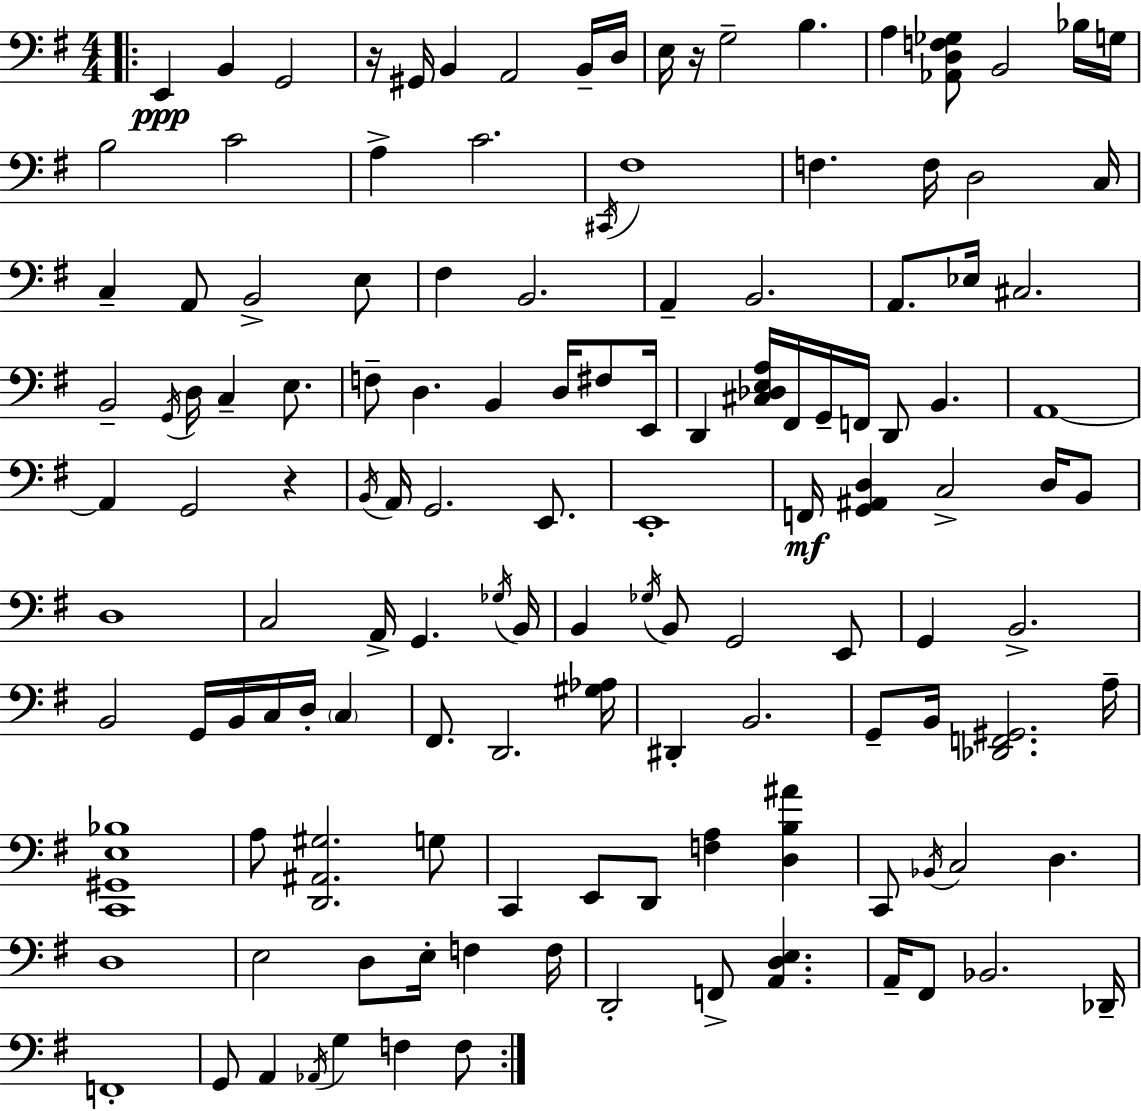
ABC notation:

X:1
T:
M:4/4
L:1/8
K:Em clef=bass
|: !ppp!E,,2 B,,2 G,,4 | z/2 ^G,,/2 B,,2 A,,4 !tenuto!B,,/2 D,/2 | E,/2 z/2 !tenuto!G,4 B,3 | A,2 [_A,,D,=F,_G,] B,,4 _B,/2 =G,/2 |
B,4 C4 | !accent!A,2 C6 | {/^C,,/2} F,8 | =F,3 =F,/2 D,4 C,/2 |
!tenuto!C,2 A,, !accent!B,,4 E, | F,2 B,,6 | !tenuto!A,,2 B,,6 | A,,3/2 _E,/2 ^C,6 |
!tenuto!B,,4 {/G,,/2} D,/2 !tenuto!C,2 E,3/2 | !tenuto!=F, D,3 B,,2 D,/2 ^F, E,,/2 | D,,2 [^C,_D,E,A,]/2 F,,/2 !tenuto!G,,/2 =F,,/2 =D,, B,,3 | A,,8- |
A,,2 G,,4 z2 | {/B,,/2} A,,/2 G,,6 E,,3/2 | .E,,8 | !mf!=F,,/2 [G,,^A,,D,]2 !accent!C,4 D,/2 B,, |
D,8 | C,4 !accent!A,,/2 G,,3 {/_G,/2} B,,/2 | B,,2 {/_G,/2} B,, =G,,4 E,, | G,,2 !accent!B,,6 |
B,,4 G,,/2 B,,/2 C,/2 .D,/2 C,2 | F,,3/2 D,,6 [^G,_A,]/2 | .^D,,2 B,,6 | !tenuto!G,, B,,/2 [_D,,=F,,^G,,]6 !tenuto!A,/2 |
[C,,^G,,E,_B,]8 | A, [D,,^A,,^G,]6 =G, | C,,2 E,, D,, [=F,A,]2 [D,B,^A]2 | C,, {/_B,,/2} C,4 D,3 |
D,8 | E,4 D, .E,/2 =F,2 =F,/2 | .D,,4 !accent!=F,, [A,,D,E,]3 | !tenuto!A,,/2 F,, _B,,6 !tenuto!_D,,/2 |
.=F,,8 | G,, A,,2 {/_A,,/2} G,2 =F,2 =F, :|